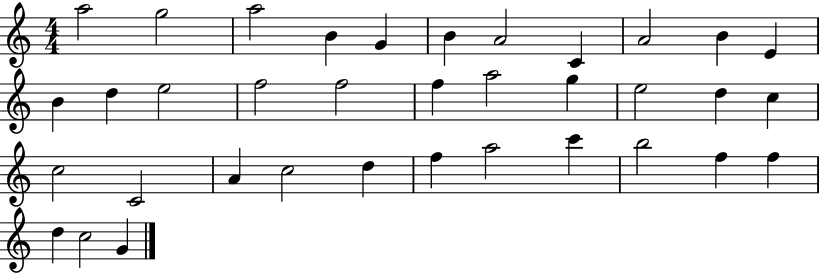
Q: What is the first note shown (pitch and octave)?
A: A5